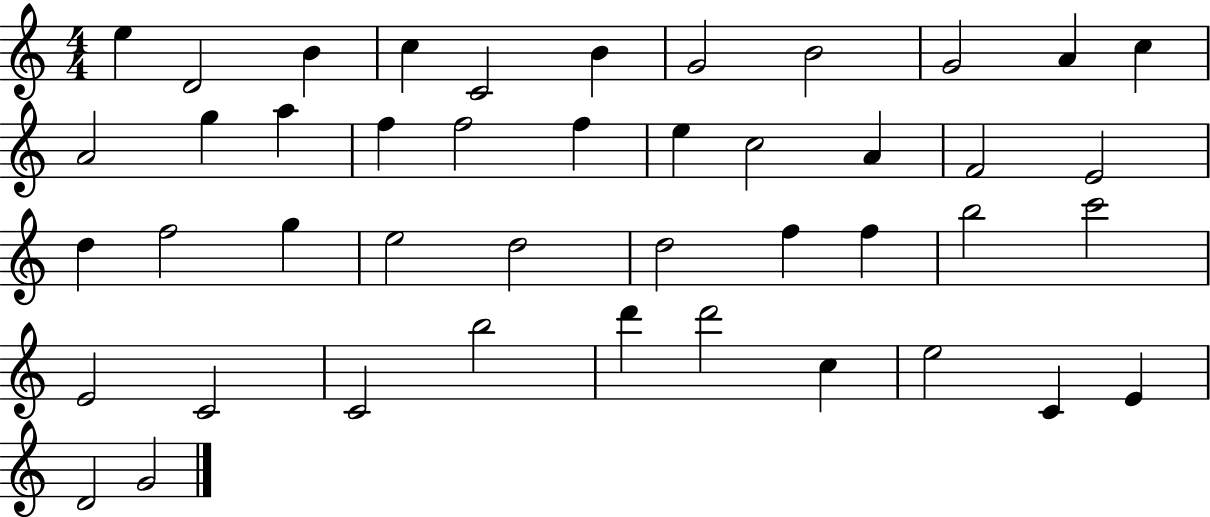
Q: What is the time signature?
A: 4/4